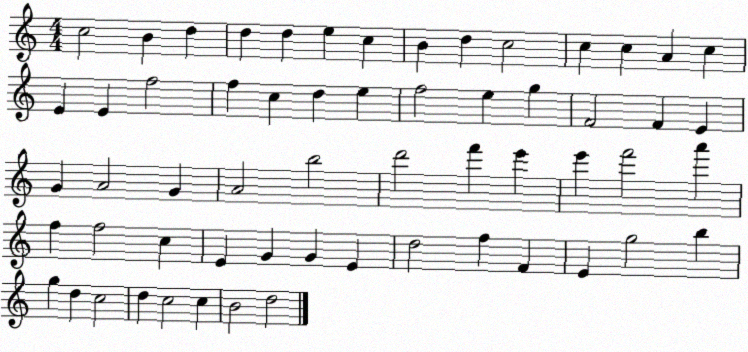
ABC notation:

X:1
T:
M:4/4
L:1/8
K:C
c4 B2 d2 | d2 d2 e2 c2 | B2 d2 c4 | c2 c2 A2 c2 |
E2 E2 f4 | f2 c2 d2 e2 | f4 e2 g2 | F4 F2 E2 |
G2 A4 G2 | A4 b4 | d'4 f'2 e'2 | e'2 f'4 a'2 |
f2 f4 c2 | E2 G2 G2 E2 | d4 f2 F2 | E2 g4 b2 |
g2 d2 c4 | d2 c4 c2 | B4 d4 |]